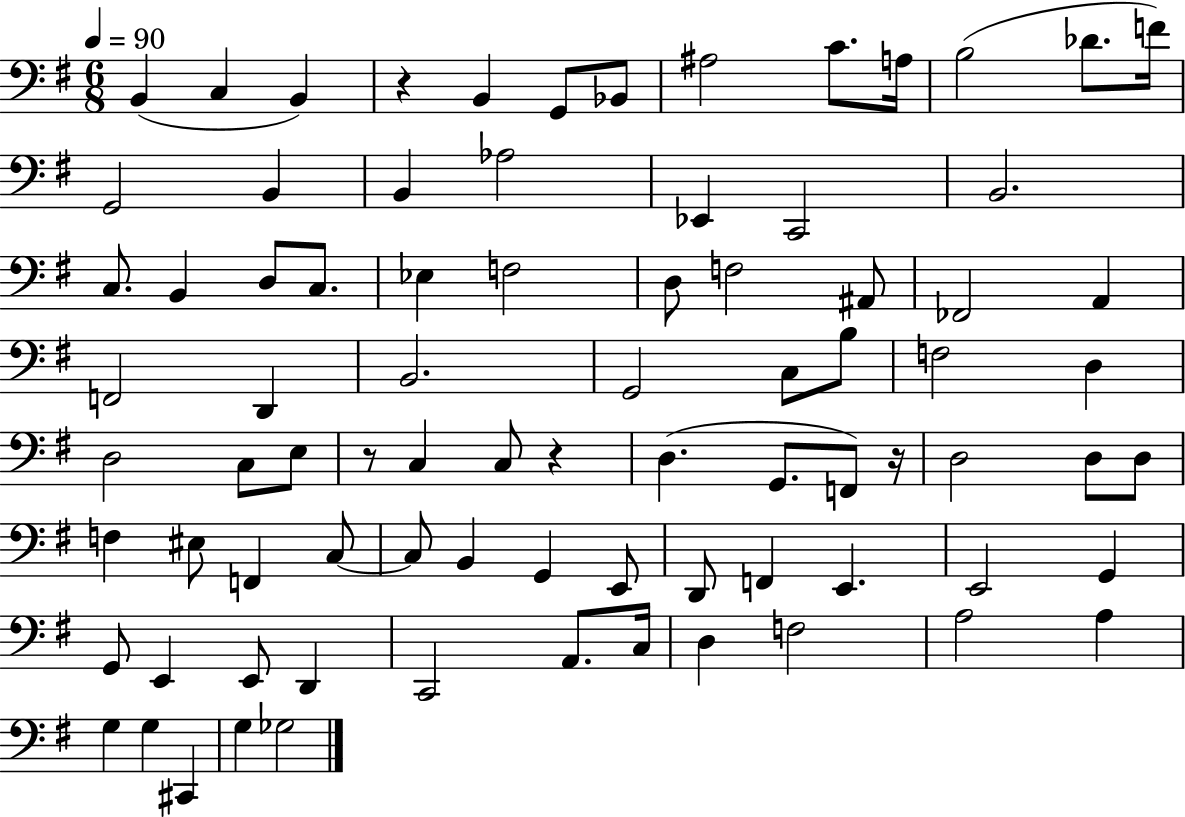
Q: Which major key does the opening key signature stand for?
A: G major